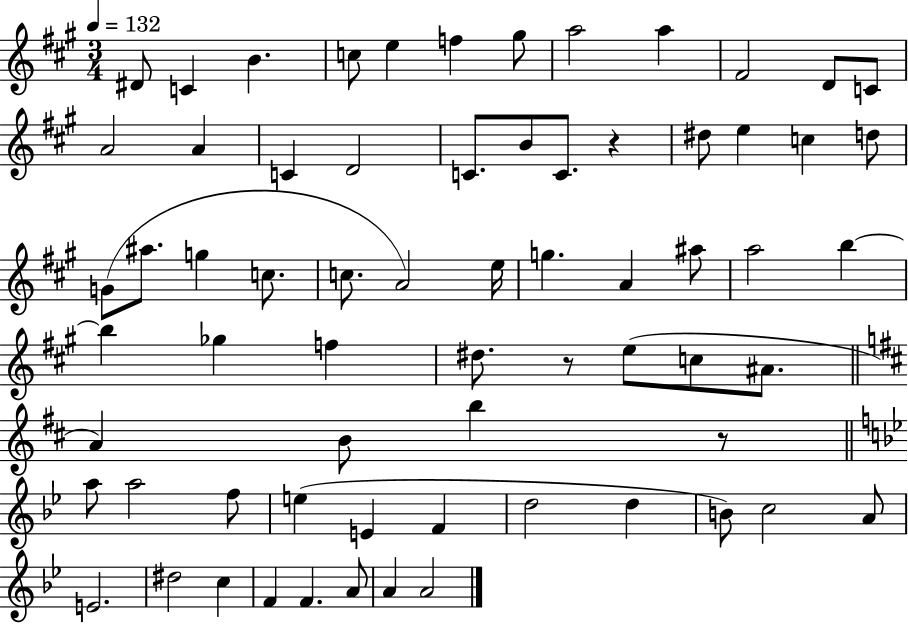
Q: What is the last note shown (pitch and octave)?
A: A4